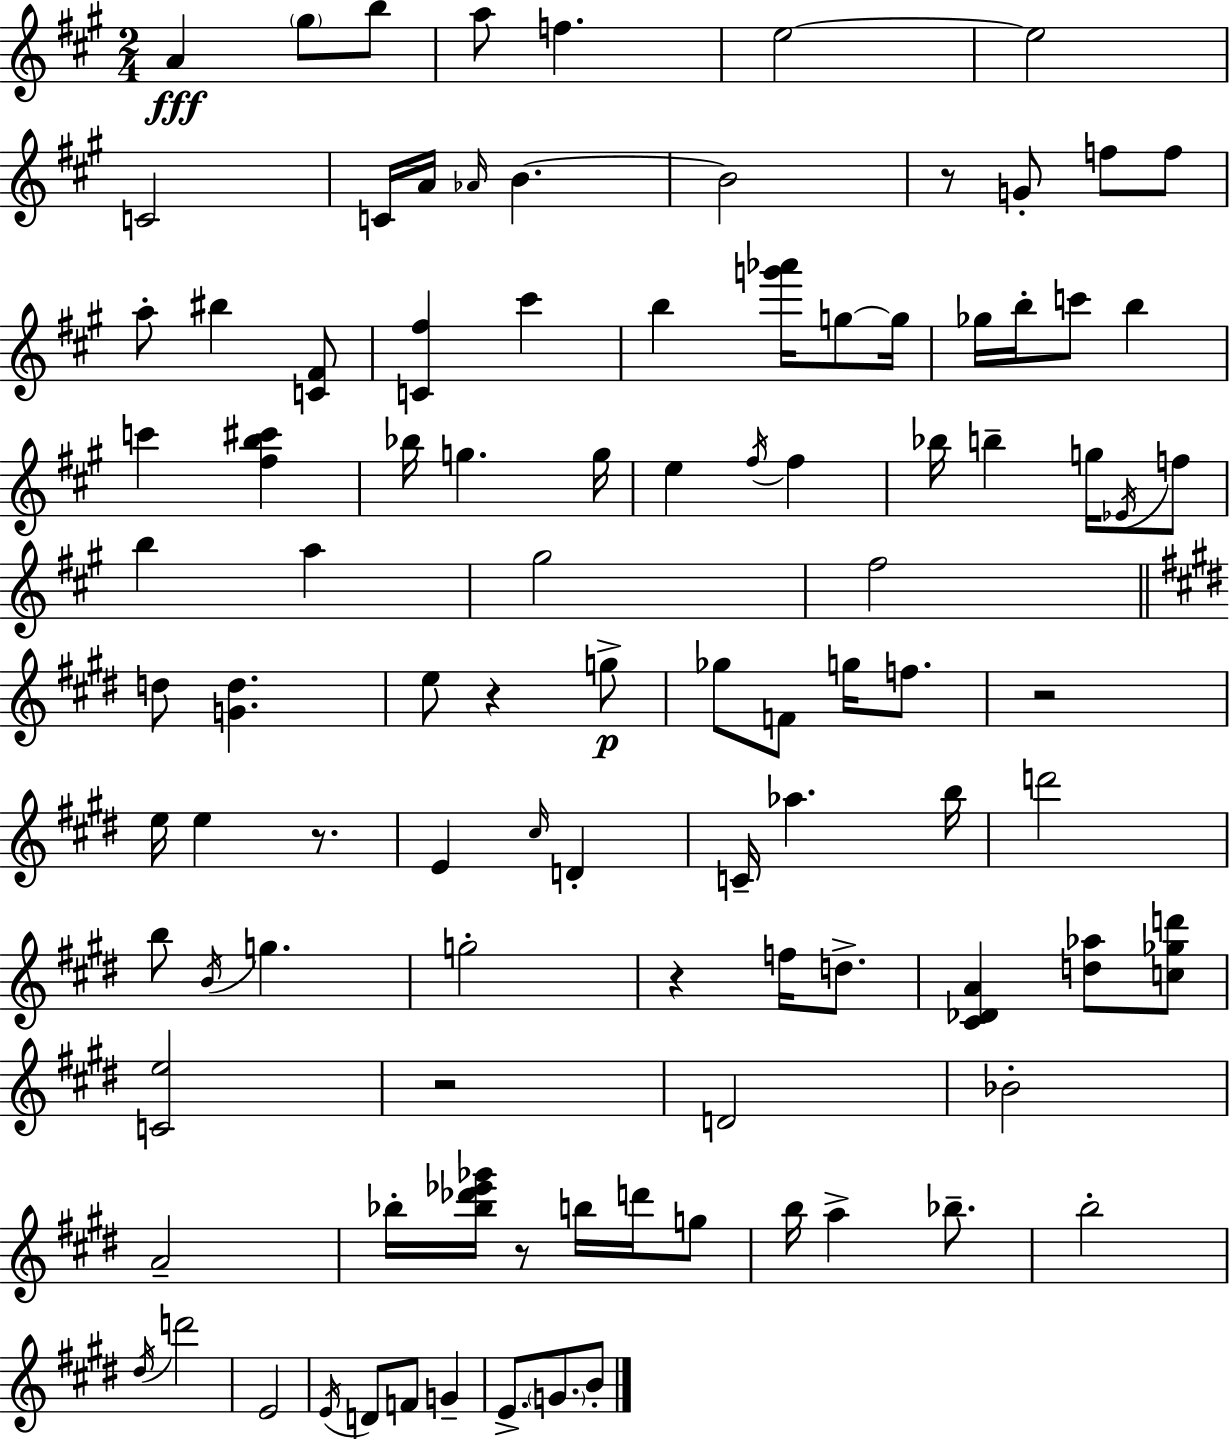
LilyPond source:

{
  \clef treble
  \numericTimeSignature
  \time 2/4
  \key a \major
  a'4\fff \parenthesize gis''8 b''8 | a''8 f''4. | e''2~ | e''2 | \break c'2 | c'16 a'16 \grace { aes'16 } b'4.~ | b'2 | r8 g'8-. f''8 f''8 | \break a''8-. bis''4 <c' fis'>8 | <c' fis''>4 cis'''4 | b''4 <g''' aes'''>16 g''8~ g''16 | ges''16 b''16-. c'''8 b''4 | \break c'''4 <fis'' b'' cis'''>4 | bes''16 g''4. g''16 | e''4 \acciaccatura { fis''16 } fis''4 | bes''16 b''4-- g''16 \acciaccatura { ees'16 } f''8 | \break b''4 a''4 | gis''2 | fis''2 | \bar "||" \break \key e \major d''8 <g' d''>4. | e''8 r4 g''8->\p | ges''8 f'8 g''16 f''8. | r2 | \break e''16 e''4 r8. | e'4 \grace { cis''16 } d'4-. | c'16-- aes''4. b''16 | d'''2 | \break b''8 \acciaccatura { b'16 } g''4. | g''2-. | r4 f''16 d''8.-> | <cis' des' a'>4 <d'' aes''>8 <c'' ges'' d'''>8 | \break <c' e''>2 | r2 | d'2 | bes'2-. | \break a'2-- | bes''16-. <bes'' des''' ees''' ges'''>16 r8 b''16 d'''16 g''8 | b''16 a''4-> bes''8.-- | b''2-. | \break \acciaccatura { dis''16 } d'''2 | e'2 | \acciaccatura { e'16 } d'8 f'8 g'4-- | e'8.-> \parenthesize g'8. b'8-. | \break \bar "|."
}